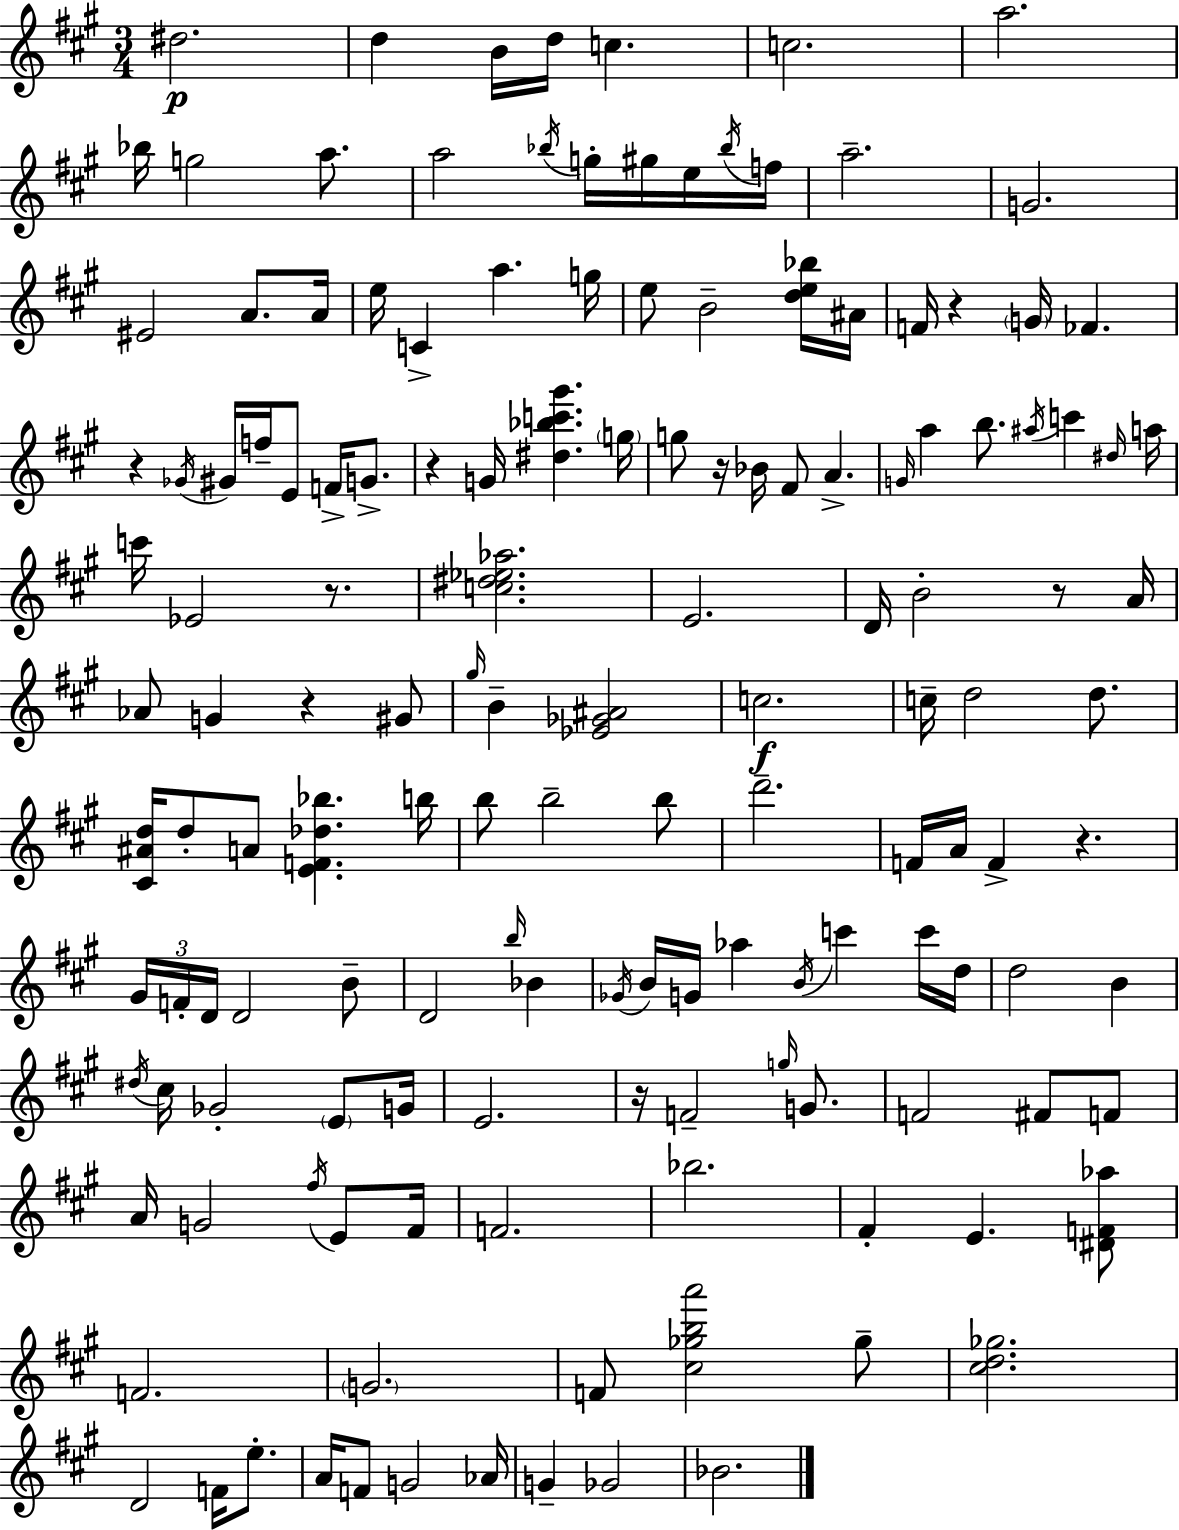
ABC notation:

X:1
T:
M:3/4
L:1/8
K:A
!p!^d6 | d2 B/2 d/2 =c3 | =c6 | a6 |
_b/2 =g4 a3/2 | a4 {/_b/2} .=g/2 ^g/2 e/2 {/_b/2} =f/2 | !tenuto!a6 | =G6 |
^E4 A3/2 A/2 | e/2 !accent!=C2 a3 =g/2 | e !tenuto!B4 [de_b]/2 ^A/2 | =F/2 z2 =G/2 _F3 |
z2 {/_G/2} ^G/2 !tenuto!=f/2 E !accent!=F/2 !accent!=G3/2 | z2 =G/2 [^d_b=c'^g']3 =g/2 | =g z/2 _B/2 F !accent!A3 | {=G/2} a2 b3/2 {/^a/2} =c'2 {^d/2} =a/2 |
=c'/2 _E4 z3/2 | [=c^d_e_a]6 | E6 | D/2 .B4 z A/2 |
_A =G2 z2 ^G | {g/2} !tenuto!B2 [_E_G^A]4 | !f!=c6 | !tenuto!=c/2 d4 d3/2 |
[C^Ad]/2 .d =A [E=F_d_b]3 =b/2 | b !tenuto!b4 b | !tenuto!d'6 | =F/2 A/2 !accent!=F2 z3 |
(3G/2 .=F/2 D/2 D4 !tenuto!B | D4 {b/2} _B2 | {/_G/2} B/2 =G/2 _a2 {/B/2} =c'2 =c'/2 d/2 | d4 B2 |
{/^d/2} c/2 ._G4 E =G/2 | E6 | z/2 !tenuto!=F4 {=g/2} =G3/2 | =F4 ^F =F |
A/2 =G4 {/f/2} E F/2 | =F6 | _b6 | .F2 E3 [^D=F_a] |
=F6 | =G6 | =F [c_gba']4 !tenuto!_g | [cd_g]6 |
D4 =F/2 .e3/2 | A/2 =F =G4 _A/2 | !tenuto!=G2 _G4 | _B6 |]